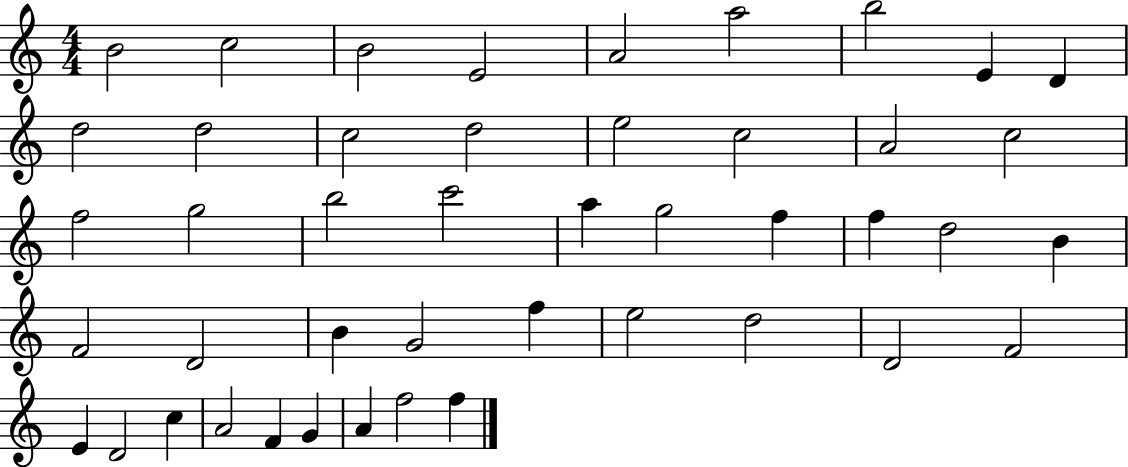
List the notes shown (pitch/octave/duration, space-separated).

B4/h C5/h B4/h E4/h A4/h A5/h B5/h E4/q D4/q D5/h D5/h C5/h D5/h E5/h C5/h A4/h C5/h F5/h G5/h B5/h C6/h A5/q G5/h F5/q F5/q D5/h B4/q F4/h D4/h B4/q G4/h F5/q E5/h D5/h D4/h F4/h E4/q D4/h C5/q A4/h F4/q G4/q A4/q F5/h F5/q